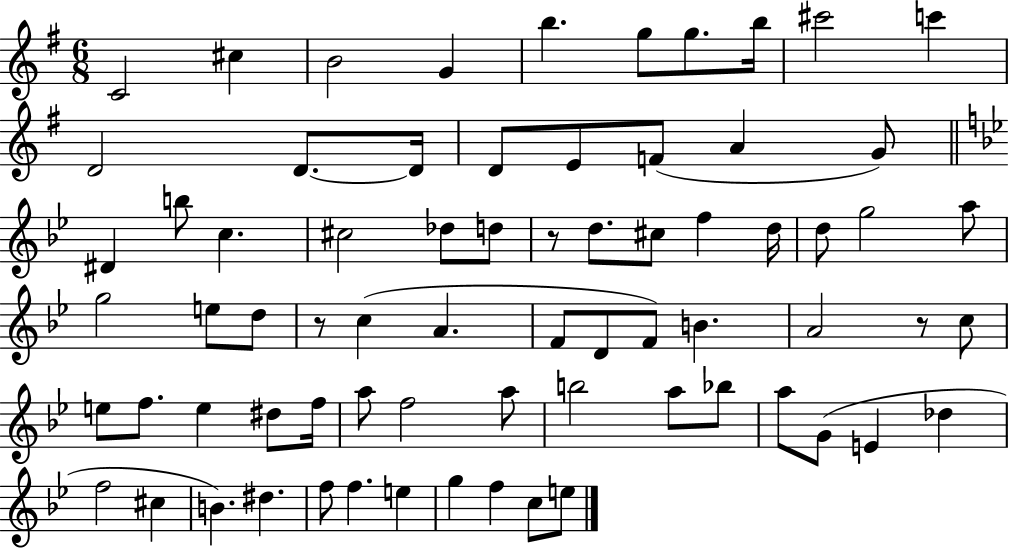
{
  \clef treble
  \numericTimeSignature
  \time 6/8
  \key g \major
  c'2 cis''4 | b'2 g'4 | b''4. g''8 g''8. b''16 | cis'''2 c'''4 | \break d'2 d'8.~ d'16 | d'8 e'8 f'8( a'4 g'8) | \bar "||" \break \key bes \major dis'4 b''8 c''4. | cis''2 des''8 d''8 | r8 d''8. cis''8 f''4 d''16 | d''8 g''2 a''8 | \break g''2 e''8 d''8 | r8 c''4( a'4. | f'8 d'8 f'8) b'4. | a'2 r8 c''8 | \break e''8 f''8. e''4 dis''8 f''16 | a''8 f''2 a''8 | b''2 a''8 bes''8 | a''8 g'8( e'4 des''4 | \break f''2 cis''4 | b'4.) dis''4. | f''8 f''4. e''4 | g''4 f''4 c''8 e''8 | \break \bar "|."
}